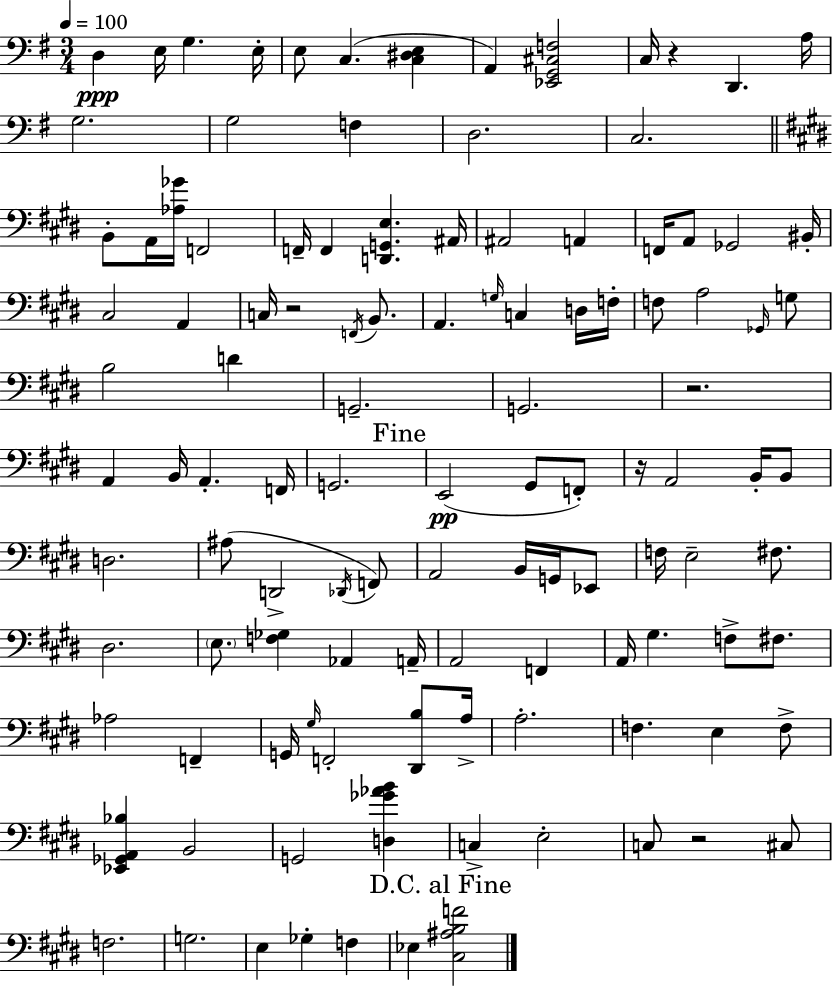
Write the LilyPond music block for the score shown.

{
  \clef bass
  \numericTimeSignature
  \time 3/4
  \key g \major
  \tempo 4 = 100
  d4\ppp e16 g4. e16-. | e8 c4.( <c dis e>4 | a,4) <ees, g, cis f>2 | c16 r4 d,4. a16 | \break g2. | g2 f4 | d2. | c2. | \break \bar "||" \break \key e \major b,8-. a,16 <aes ges'>16 f,2 | f,16-- f,4 <d, g, e>4. ais,16 | ais,2 a,4 | f,16 a,8 ges,2 bis,16-. | \break cis2 a,4 | c16 r2 \acciaccatura { f,16 } b,8. | a,4. \grace { g16 } c4 d16 f16-. | f8 a2 \grace { ges,16 } g8 | \break b2 d'4 | g,2.-- | g,2. | r2. | \break a,4 b,16 a,4.-. f,16 | g,2. | \once \override Score.RehearsalMark.break-visibility = #begin-of-line-invisible \once \override Score.RehearsalMark.self-alignment-X = #RIGHT \mark "Fine" e,2(\pp gis,8 f,8-.) | r16 a,2 b,16-. b,8 | \break d2. | ais8( d,2-> \acciaccatura { des,16 }) f,8 | a,2 b,16 g,16 ees,8 | f16 e2-- fis8. | \break dis2. | \parenthesize e8. <f ges>4 aes,4 a,16-- | a,2 f,4 | a,16 gis4. f8-> fis8. | \break aes2 f,4-- | g,16 \grace { gis16 } f,2-. <dis, b>8 a16-> | a2.-. | f4. e4 f8-> | \break <ees, ges, a, bes>4 b,2 | g,2 <d ges' aes' b'>4 | c4-> e2-. | c8 r2 cis8 | \break f2. | g2. | e4 ges4-. f4 | ees4 <cis ais b f'>2 | \break \once \override Score.RehearsalMark.break-visibility = #begin-of-line-invisible \once \override Score.RehearsalMark.self-alignment-X = #RIGHT \mark "D.C. al Fine" \bar "|."
}